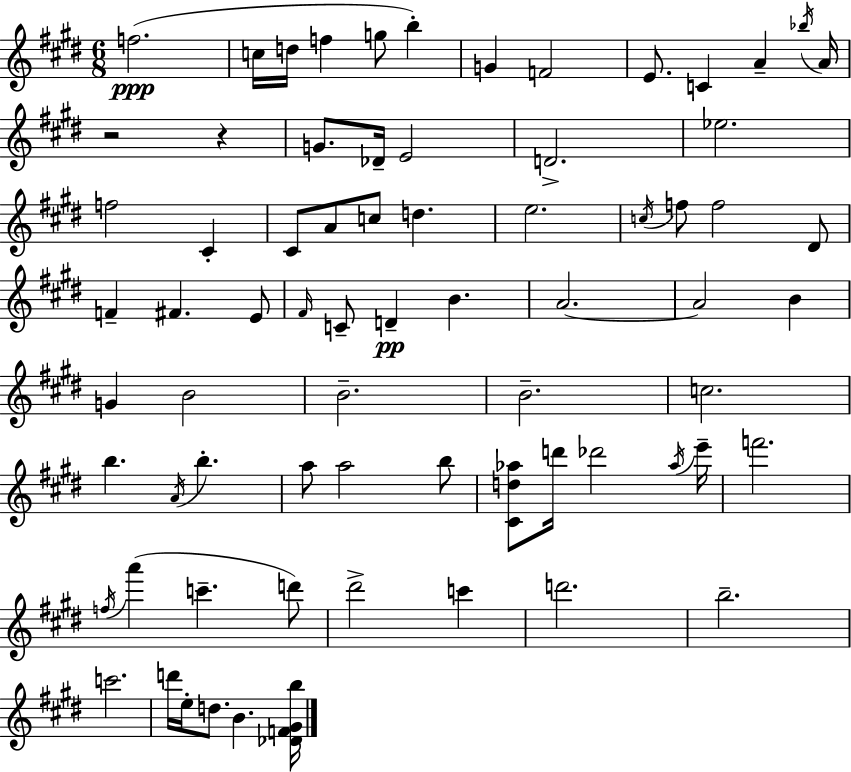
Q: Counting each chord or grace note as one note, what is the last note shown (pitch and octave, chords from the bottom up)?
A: [Db4,F4,G#4,B5]